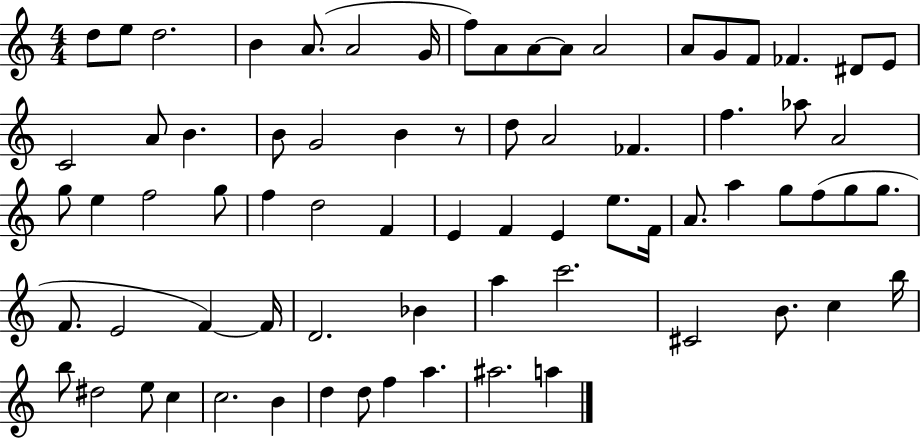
X:1
T:
M:4/4
L:1/8
K:C
d e d6 | B2 (A3/2 A4 G/2 | f) A A- A A4 | A G F _F3 ^D E |
C4 A B3 | B G4 B2 z | d A4 _F3 | f3 _a =A4 |
g e2 f4 g | f2 d4 F2 | E2 F2 E2 e3/2 F/2 | A3/2 a2 g (f g g3/2 |
F3/2 E4 F2-) F/2 | D6 _B2 | a2 c'6 | ^C4 B3/2 =c2 b/2 |
b ^d4 e c2 | c6 B2 | d2 d f2 a3 | ^a6 =a2 |]